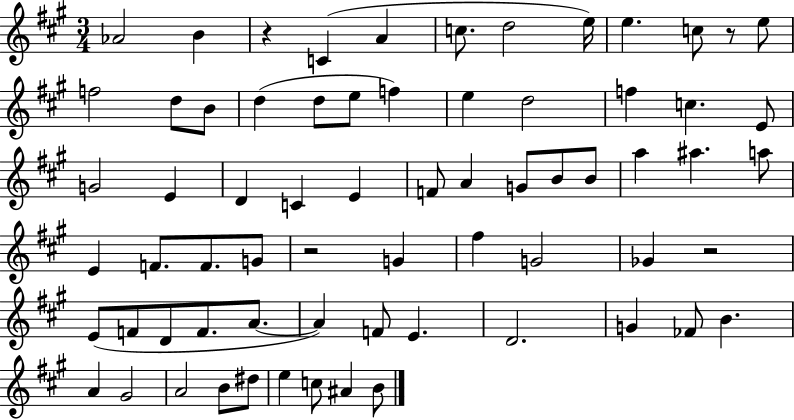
{
  \clef treble
  \numericTimeSignature
  \time 3/4
  \key a \major
  aes'2 b'4 | r4 c'4( a'4 | c''8. d''2 e''16) | e''4. c''8 r8 e''8 | \break f''2 d''8 b'8 | d''4( d''8 e''8 f''4) | e''4 d''2 | f''4 c''4. e'8 | \break g'2 e'4 | d'4 c'4 e'4 | f'8 a'4 g'8 b'8 b'8 | a''4 ais''4. a''8 | \break e'4 f'8. f'8. g'8 | r2 g'4 | fis''4 g'2 | ges'4 r2 | \break e'8( f'8 d'8 f'8. a'8.~ | a'4) f'8 e'4. | d'2. | g'4 fes'8 b'4. | \break a'4 gis'2 | a'2 b'8 dis''8 | e''4 c''8 ais'4 b'8 | \bar "|."
}